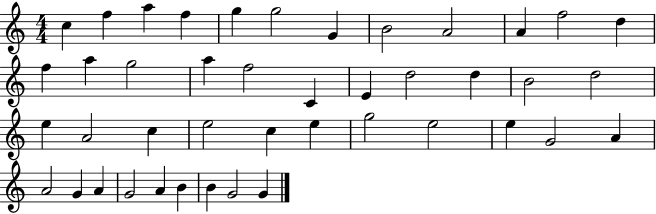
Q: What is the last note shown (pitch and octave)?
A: G4